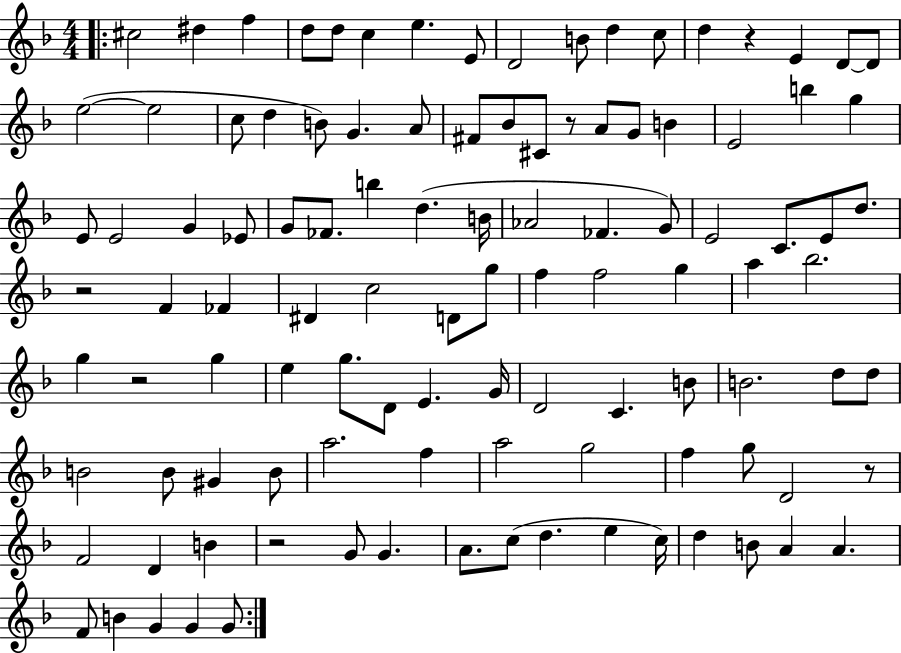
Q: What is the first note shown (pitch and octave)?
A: C#5